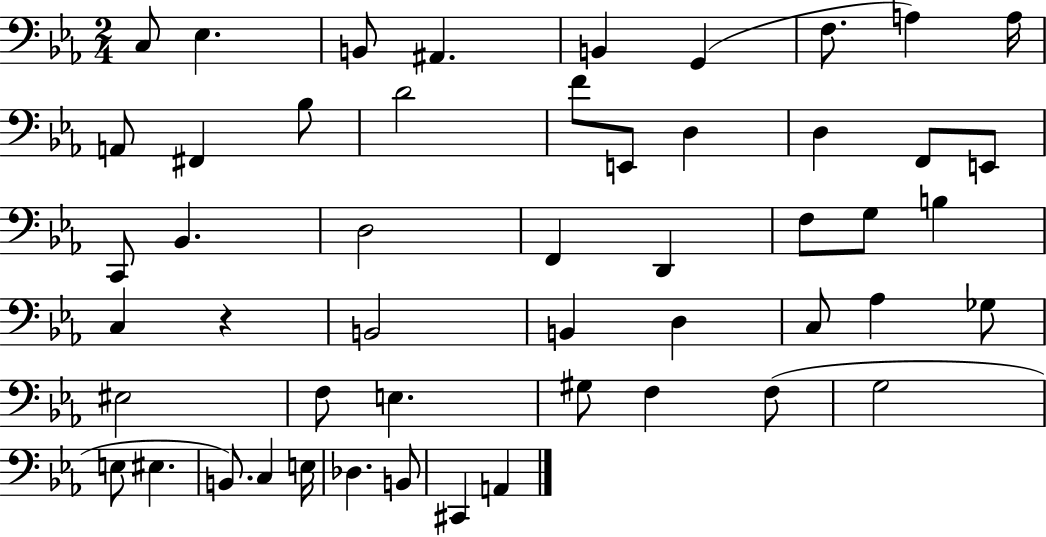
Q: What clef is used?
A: bass